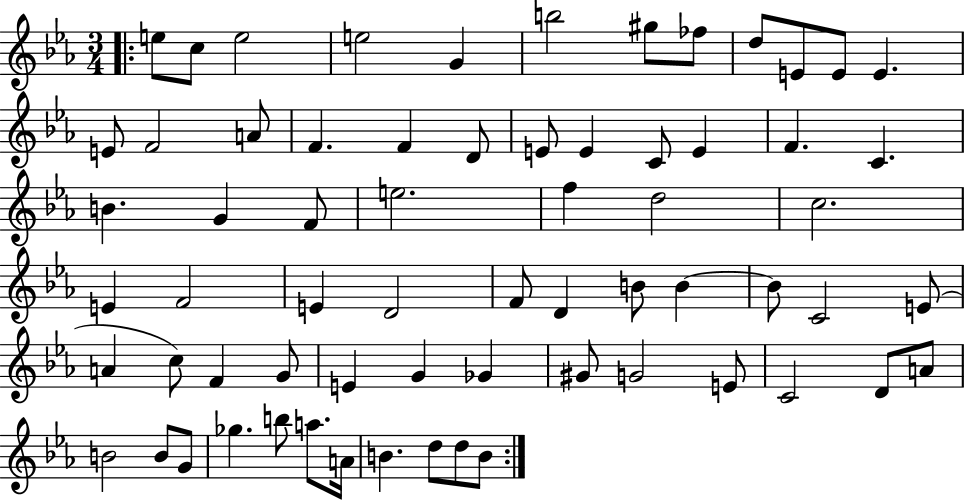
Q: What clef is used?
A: treble